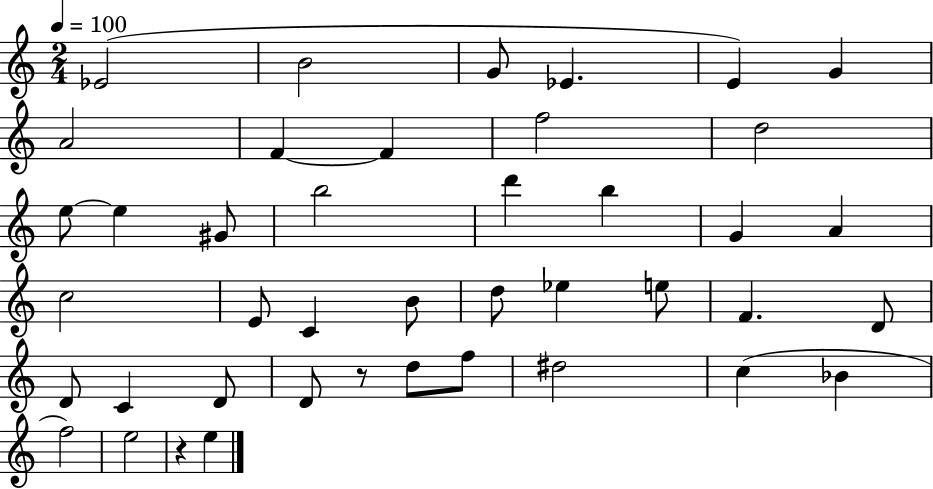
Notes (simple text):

Eb4/h B4/h G4/e Eb4/q. E4/q G4/q A4/h F4/q F4/q F5/h D5/h E5/e E5/q G#4/e B5/h D6/q B5/q G4/q A4/q C5/h E4/e C4/q B4/e D5/e Eb5/q E5/e F4/q. D4/e D4/e C4/q D4/e D4/e R/e D5/e F5/e D#5/h C5/q Bb4/q F5/h E5/h R/q E5/q